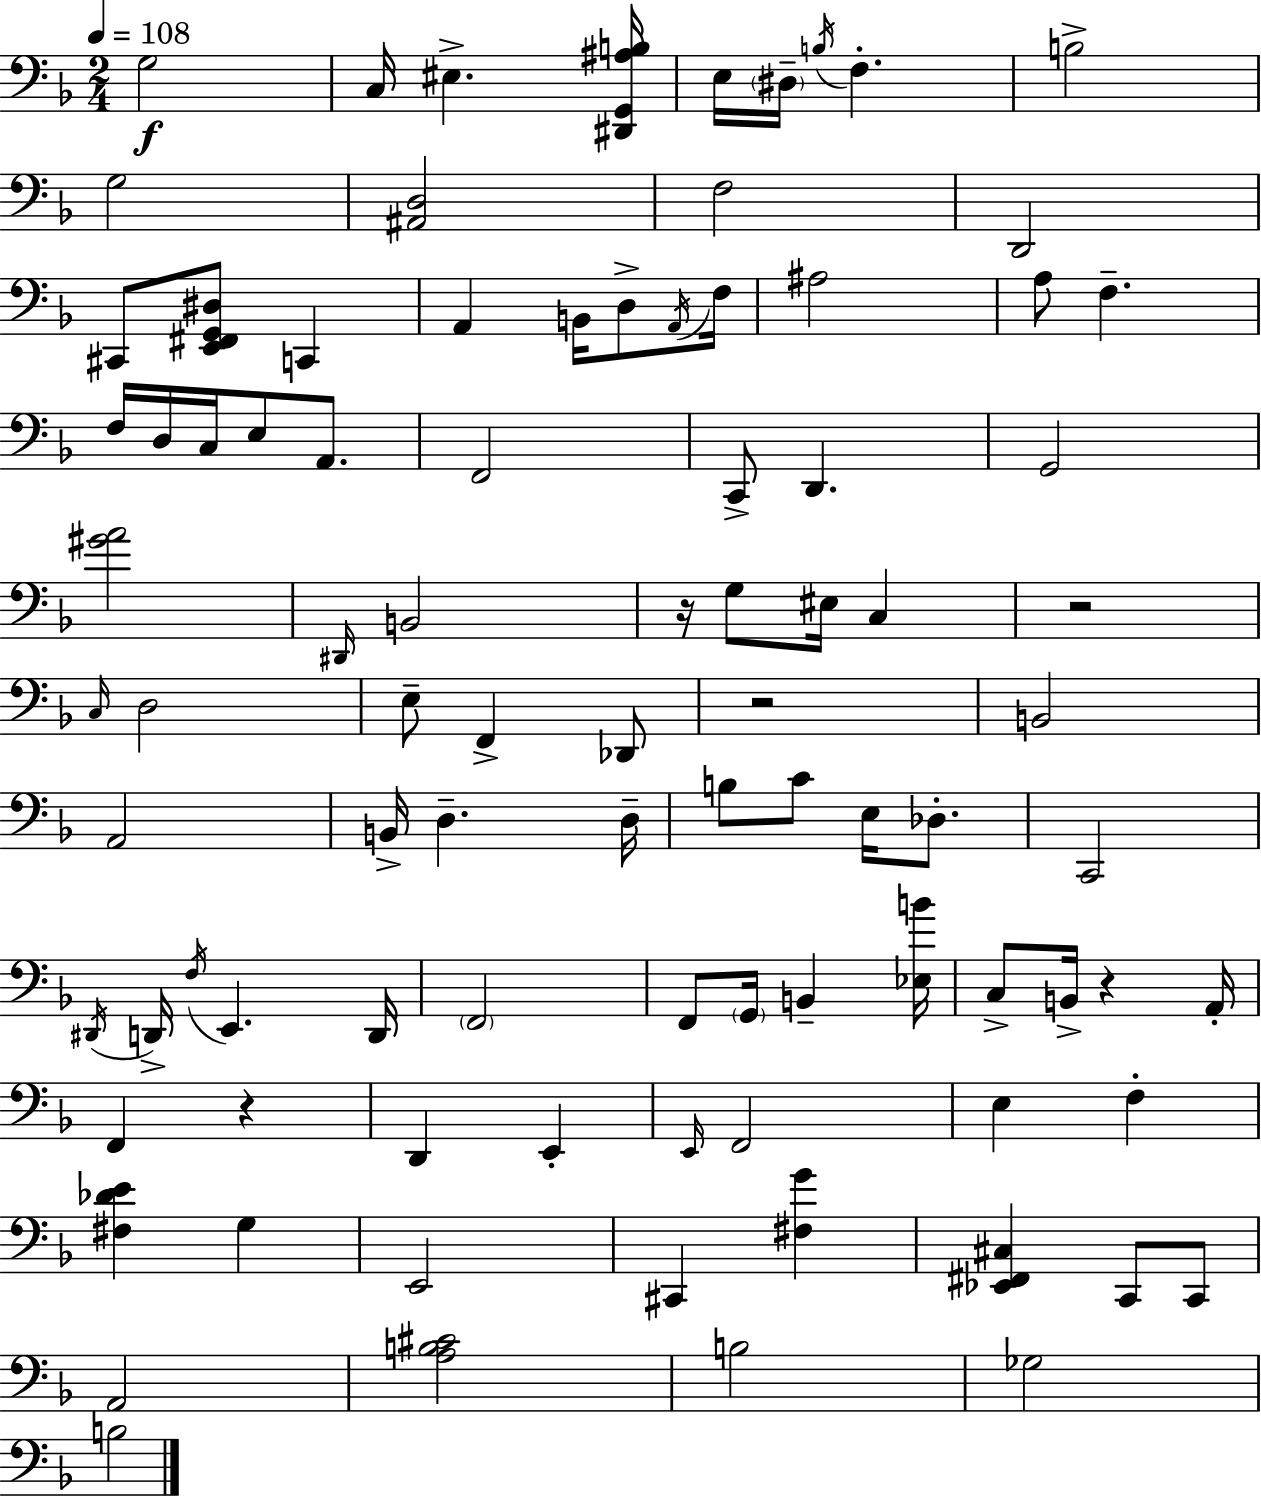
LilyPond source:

{
  \clef bass
  \numericTimeSignature
  \time 2/4
  \key d \minor
  \tempo 4 = 108
  g2\f | c16 eis4.-> <dis, g, ais b>16 | e16 \parenthesize dis16-- \acciaccatura { b16 } f4.-. | b2-> | \break g2 | <ais, d>2 | f2 | d,2 | \break cis,8 <e, fis, g, dis>8 c,4 | a,4 b,16 d8-> \acciaccatura { a,16 } f16 | ais2 | a8 f4.-- | \break f16 d16 c16 e8 a,8. | f,2 | c,8-> d,4. | g,2 | \break <gis' a'>2 | \grace { dis,16 } b,2 | r16 g8 eis16 c4 | r2 | \break \grace { c16 } d2 | e8-- f,4-> des,8 | r2 | b,2 | \break a,2 | b,16-> d4.-- d16-- | b8 c'8 e16 des8.-. | c,2 | \break \acciaccatura { dis,16 } d,16-> \acciaccatura { f16 } e,4. d,16 | \parenthesize f,2 | f,8 \parenthesize g,16 b,4-- <ees b'>16 | c8-> b,16-> r4 a,16-. | \break f,4 r4 | d,4 e,4-. | \grace { e,16 } f,2 | e4 f4-. | \break <fis des' e'>4 g4 | e,2 | cis,4 <fis g'>4 | <ees, fis, cis>4 c,8 c,8 | \break a,2 | <a b cis'>2 | b2 | ges2 | \break b2 | \bar "|."
}